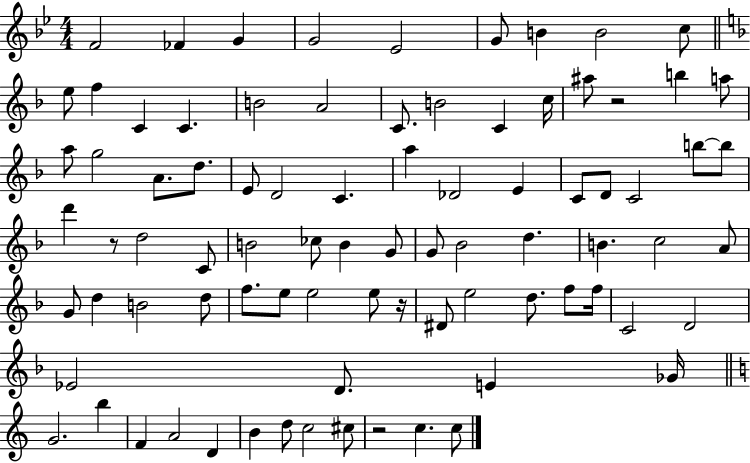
F4/h Fb4/q G4/q G4/h Eb4/h G4/e B4/q B4/h C5/e E5/e F5/q C4/q C4/q. B4/h A4/h C4/e. B4/h C4/q C5/s A#5/e R/h B5/q A5/e A5/e G5/h A4/e. D5/e. E4/e D4/h C4/q. A5/q Db4/h E4/q C4/e D4/e C4/h B5/e B5/e D6/q R/e D5/h C4/e B4/h Cb5/e B4/q G4/e G4/e Bb4/h D5/q. B4/q. C5/h A4/e G4/e D5/q B4/h D5/e F5/e. E5/e E5/h E5/e R/s D#4/e E5/h D5/e. F5/e F5/s C4/h D4/h Eb4/h D4/e. E4/q Gb4/s G4/h. B5/q F4/q A4/h D4/q B4/q D5/e C5/h C#5/e R/h C5/q. C5/e